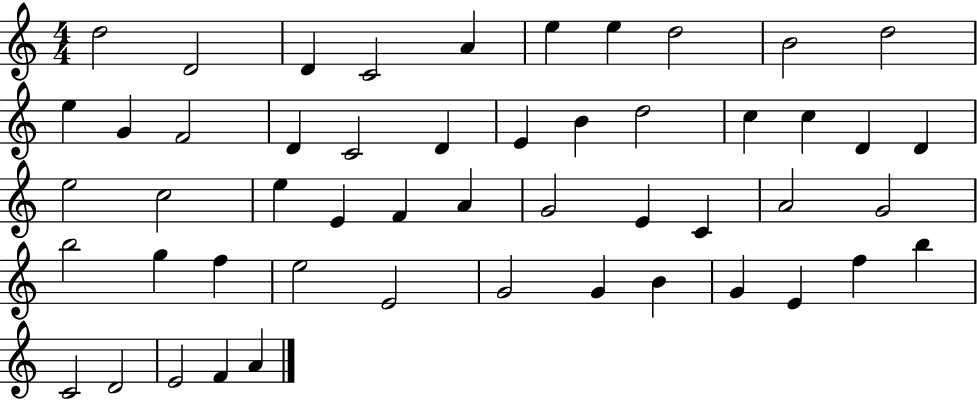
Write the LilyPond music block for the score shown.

{
  \clef treble
  \numericTimeSignature
  \time 4/4
  \key c \major
  d''2 d'2 | d'4 c'2 a'4 | e''4 e''4 d''2 | b'2 d''2 | \break e''4 g'4 f'2 | d'4 c'2 d'4 | e'4 b'4 d''2 | c''4 c''4 d'4 d'4 | \break e''2 c''2 | e''4 e'4 f'4 a'4 | g'2 e'4 c'4 | a'2 g'2 | \break b''2 g''4 f''4 | e''2 e'2 | g'2 g'4 b'4 | g'4 e'4 f''4 b''4 | \break c'2 d'2 | e'2 f'4 a'4 | \bar "|."
}